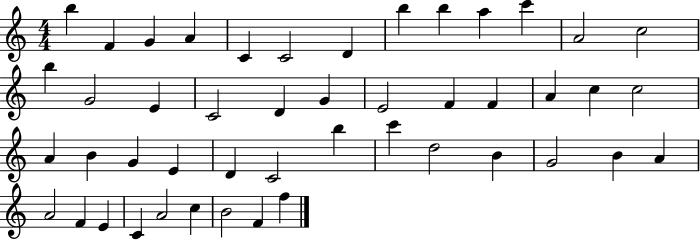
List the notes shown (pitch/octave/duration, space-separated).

B5/q F4/q G4/q A4/q C4/q C4/h D4/q B5/q B5/q A5/q C6/q A4/h C5/h B5/q G4/h E4/q C4/h D4/q G4/q E4/h F4/q F4/q A4/q C5/q C5/h A4/q B4/q G4/q E4/q D4/q C4/h B5/q C6/q D5/h B4/q G4/h B4/q A4/q A4/h F4/q E4/q C4/q A4/h C5/q B4/h F4/q F5/q